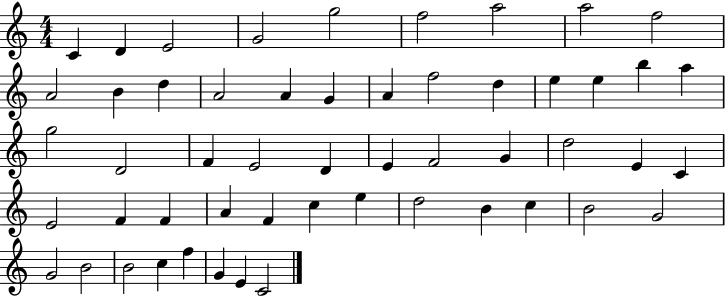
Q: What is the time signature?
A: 4/4